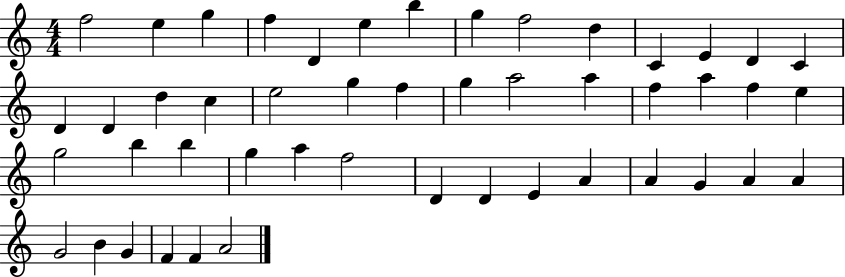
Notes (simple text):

F5/h E5/q G5/q F5/q D4/q E5/q B5/q G5/q F5/h D5/q C4/q E4/q D4/q C4/q D4/q D4/q D5/q C5/q E5/h G5/q F5/q G5/q A5/h A5/q F5/q A5/q F5/q E5/q G5/h B5/q B5/q G5/q A5/q F5/h D4/q D4/q E4/q A4/q A4/q G4/q A4/q A4/q G4/h B4/q G4/q F4/q F4/q A4/h